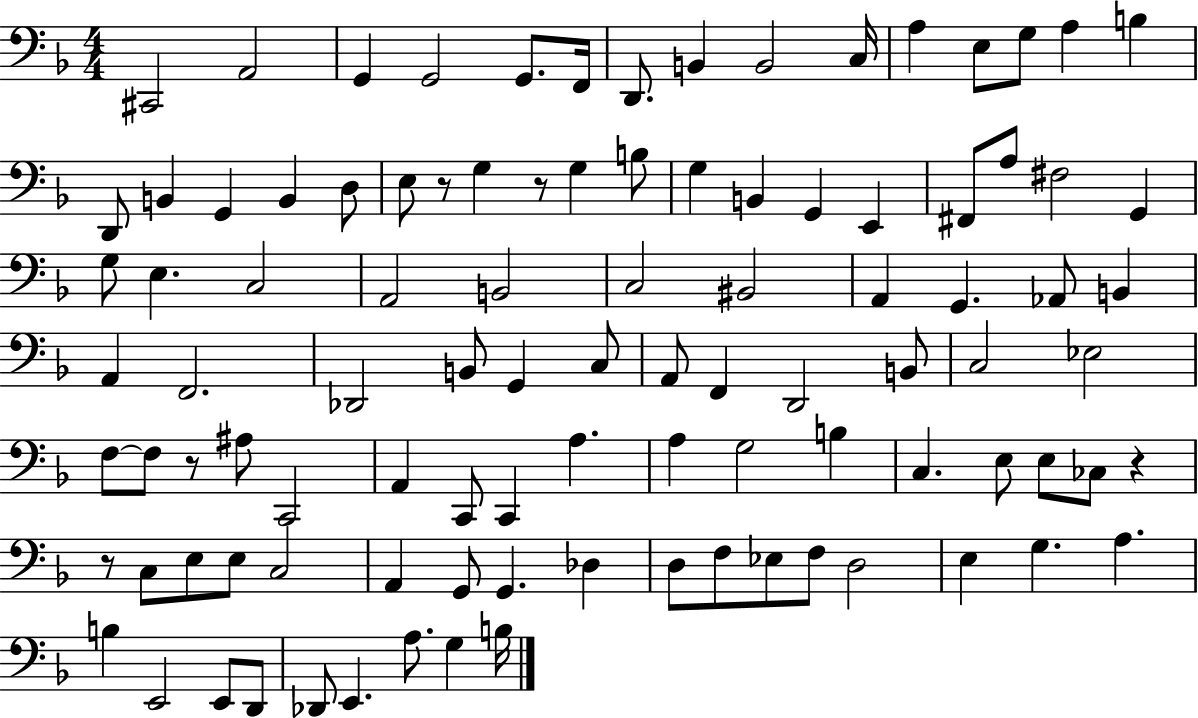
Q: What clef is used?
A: bass